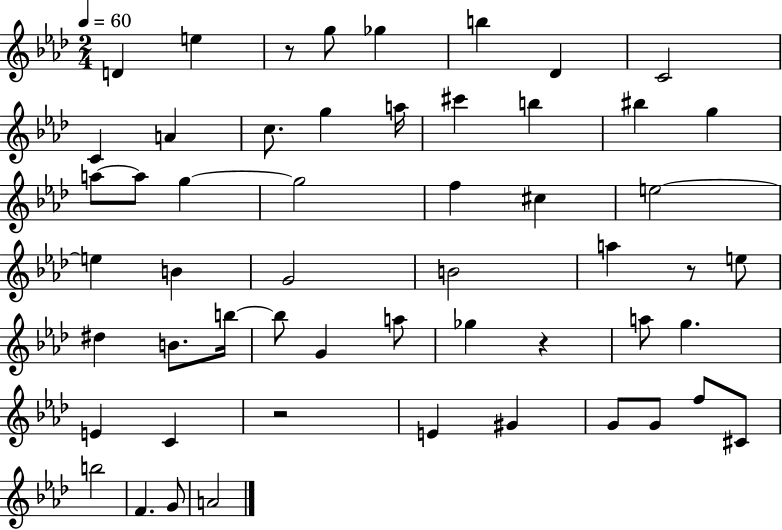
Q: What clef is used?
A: treble